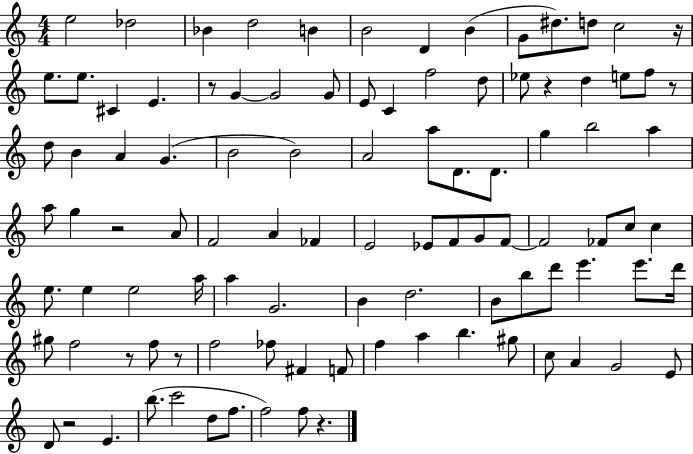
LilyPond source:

{
  \clef treble
  \numericTimeSignature
  \time 4/4
  \key c \major
  e''2 des''2 | bes'4 d''2 b'4 | b'2 d'4 b'4( | g'8 dis''8.) d''8 c''2 r16 | \break e''8. e''8. cis'4 e'4. | r8 g'4~ g'2 g'8 | e'8 c'4 f''2 d''8 | ees''8 r4 d''4 e''8 f''8 r8 | \break d''8 b'4 a'4 g'4.( | b'2 b'2) | a'2 a''8 d'8. d'8. | g''4 b''2 a''4 | \break a''8 g''4 r2 a'8 | f'2 a'4 fes'4 | e'2 ees'8 f'8 g'8 f'8~ | f'2 fes'8 c''8 c''4 | \break e''8. e''4 e''2 a''16 | a''4 g'2. | b'4 d''2. | b'8 b''8 d'''8 e'''4. e'''8. d'''16 | \break gis''8 f''2 r8 f''8 r8 | f''2 fes''8 fis'4 f'8 | f''4 a''4 b''4. gis''8 | c''8 a'4 g'2 e'8 | \break d'8 r2 e'4. | b''8.( c'''2 d''8 f''8. | f''2) f''8 r4. | \bar "|."
}